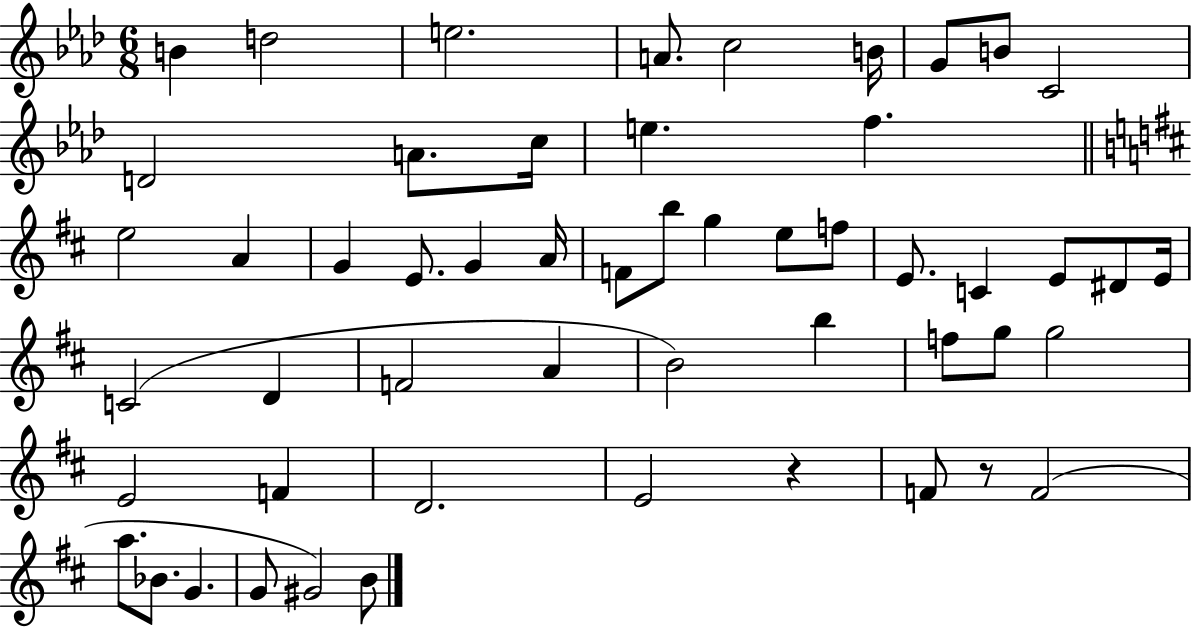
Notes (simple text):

B4/q D5/h E5/h. A4/e. C5/h B4/s G4/e B4/e C4/h D4/h A4/e. C5/s E5/q. F5/q. E5/h A4/q G4/q E4/e. G4/q A4/s F4/e B5/e G5/q E5/e F5/e E4/e. C4/q E4/e D#4/e E4/s C4/h D4/q F4/h A4/q B4/h B5/q F5/e G5/e G5/h E4/h F4/q D4/h. E4/h R/q F4/e R/e F4/h A5/e. Bb4/e. G4/q. G4/e G#4/h B4/e